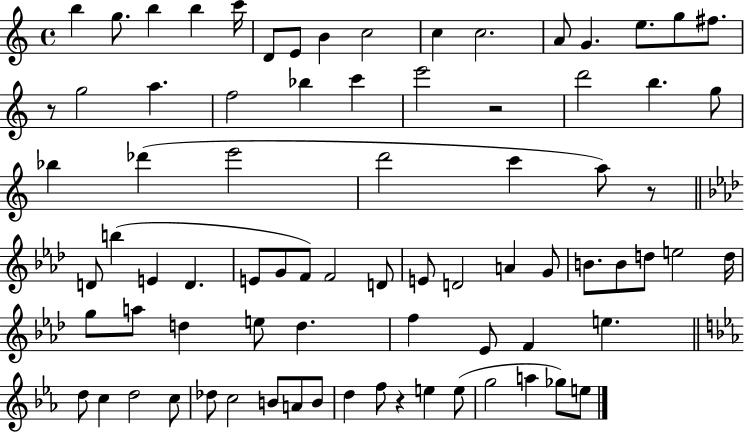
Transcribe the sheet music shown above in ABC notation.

X:1
T:
M:C
L:1/8
K:C
b2 g3/2 b2 b2 c'/2 | D E B2 c4 | c2 c6 | A G3 e3/2 g ^f3/2 |
z g4 a3 | f4 _b2 c'2 | e'4 z4 | d'4 b3 g |
_b2 (_d'2 e'4 | d'4 c'2 a) z ||
K:Fm
=D (=b2 =E2 =D3 | =E G F) F4 =D | =E =D4 =A2 G | =B3/2 =B =d =e4 =d/2 |
g =a =d2 =e =d3 | f2 E F2 =e3 ||
K:Eb
d c2 d4 c | _d c4 =B =A =B | d2 f z2 =e2 (=e | g4 =a2 _g) =e |]